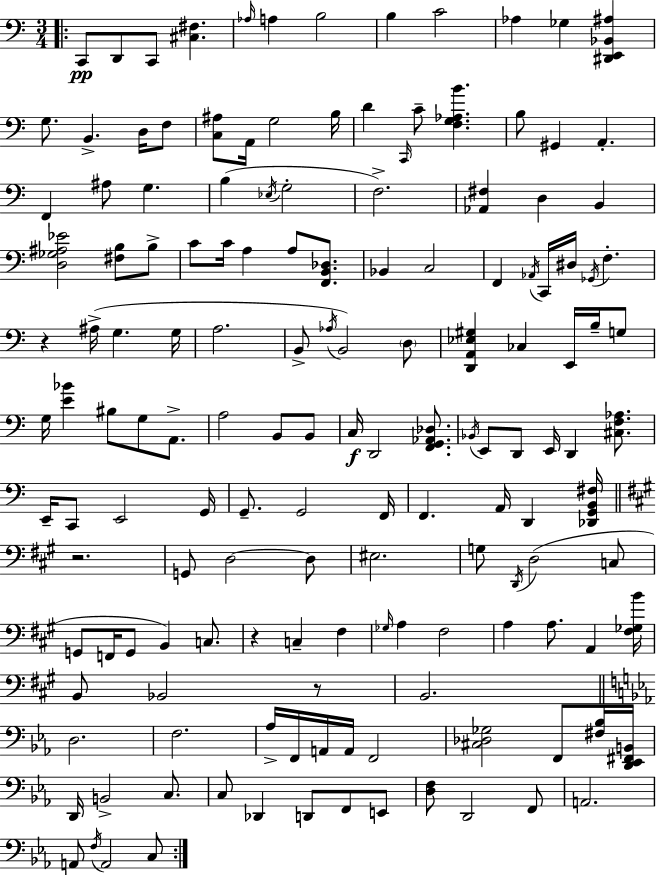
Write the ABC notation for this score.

X:1
T:
M:3/4
L:1/8
K:C clef=bass
|: !pp!C,, D,, C,, [^C,^F,]3 | {_A,/2} =A,2 B,4 | B,2 C4 | _A,2 _G,2 [^D,,E,,_B,,^A,]2 |
G,3/2 !accent!B,,3 D,/2 F, | [C,^A,] =A,,/2 G,4 B,/2 | D2 {C,,/2} !tenuto!C [F,G,_A,B]3 | B, ^G,,2 .A,,3 |
F,,2 ^A, G,3 | (B,2 {/_E,/2} .G,4 | !accent!F,6) | [_A,,^F,]2 D,2 B,,2 |
[D,_G,^A,_E]4 [^F,B,] !accent!B, | C C/2 A,2 A, [F,,B,,_D,]3/2 | _B,,2 C,4 | F,,2 {/_A,,/2} C,,/2 ^D,/2 {/_G,,/2} .F,3 |
z2 (!accent!^A,/2 G,3 G,/2 | A,6 | !accent!B,, {/_A,/2} B,,4) D, | [D,,A,,_E,^G,]2 _C,2 =E,,/2 !tenuto!B,/2 =G, |
G,/2 [E_B]2 ^B, G, !accent!A,,3/2 | A,4 B,, B,, | !f!C,/2 D,,4 [F,,G,,_A,,_D,]3/2 | {/_B,,/2} E,, D,, E,,/2 D,,2 [^C,F,_A,]3/2 |
!tenuto!E,,/2 C,, E,,4 G,,/2 | !tenuto!G,,3/2 G,,4 F,,/2 | F,,3 A,,/2 D,,2 [_D,,G,,B,,^F,]/2 ||
K:A clef=bass
z6 | =G,, D,4- D, | ^E,6 | =G, {/D,,/2} (D,4 =C, |
=G,, =F,,/2 =G,, B,,2) =C,3/2 | z2 !tenuto!=C,2 F,2 | {_G,/2} A,2 F,4 | A,2 A,3/2 A,,2 [F,_G,B]/2 |
B,, _B,,4 z | B,,6 ||
K:Cm clef=bass
D,6 | F,6 | !accent!A,/2 F,,/2 =A,,/2 =A,,/2 F,,4 | [^C,_D,_G,]4 F,, [^F,B,]/2 [=D,,E,,^F,,=B,,]/2 |
D,,/2 !accent!=B,,4 C,3/2 | C, _D,,2 =D,, F,, =E,, | [D,F,] D,,4 F,, | =A,,6 |
=A,, {/F,/2} =A,,4 C, :|